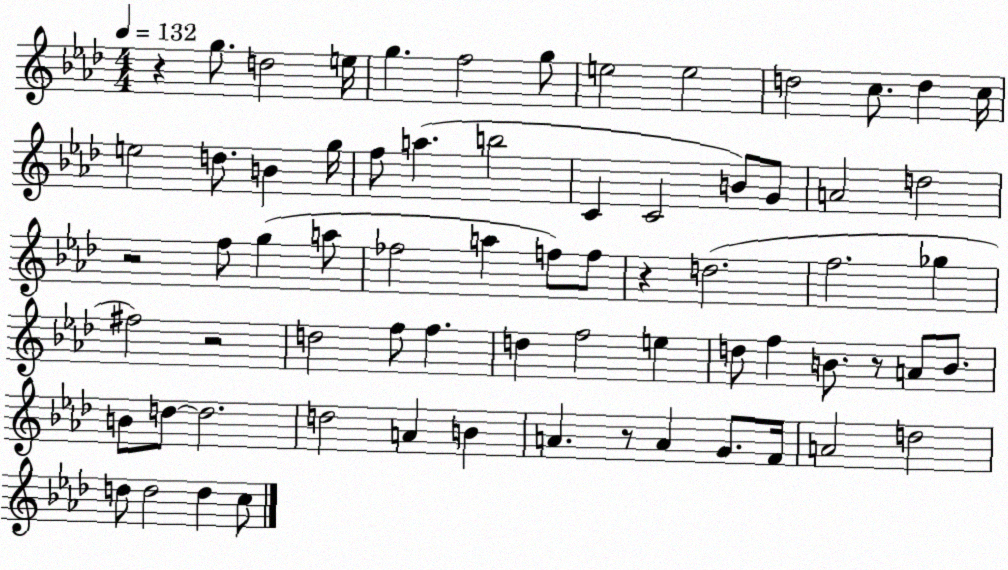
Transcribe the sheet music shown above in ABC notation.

X:1
T:
M:4/4
L:1/8
Q:1/4=132
K:Ab
z2 g3/2 =d4 =e/2 | g3 f4 g | =e4 =e4 | =d4 c3/2 =d2 c/2 |
=e4 =d3/2 =B2 g/2 | f (=a3 =b4 | C2 C4 =B) G | =A4 =d4 |
z4 f (g2 =a | _f4 =a2 =f) =f | z2 (=d6 | f6 _g2 |
^f4) z4 | =d4 f f3 | =d2 f4 =e2 | =d f2 =B3/2 z =A =B3/2 |
=B =d- =d6 | =d4 =A2 =B2 | =A3 z =A2 G3/2 F/2 | =A4 =d4 |
=d =d4 =d2 c |]